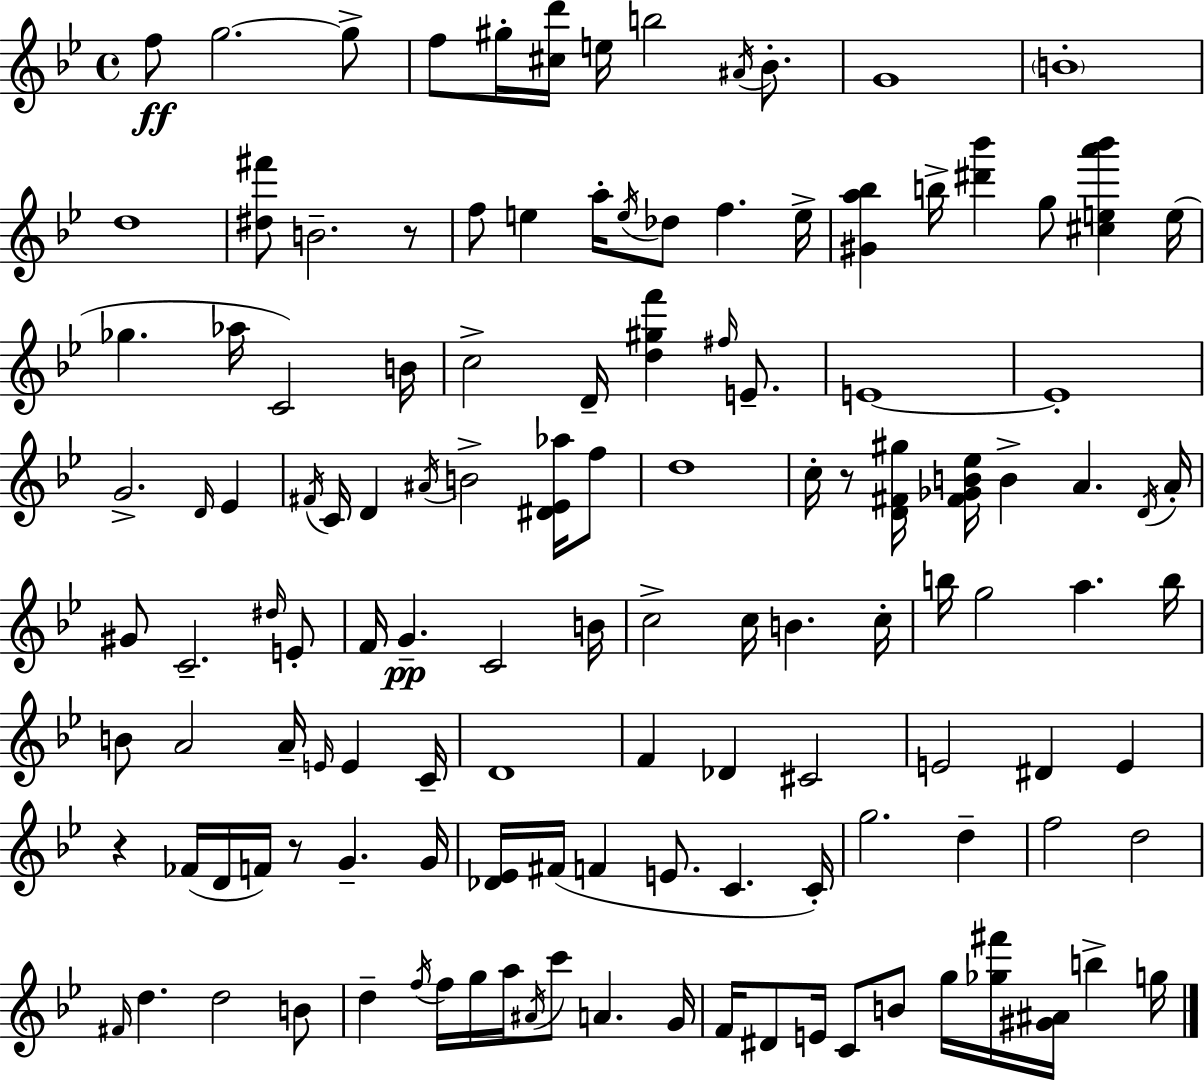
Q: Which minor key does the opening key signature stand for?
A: G minor